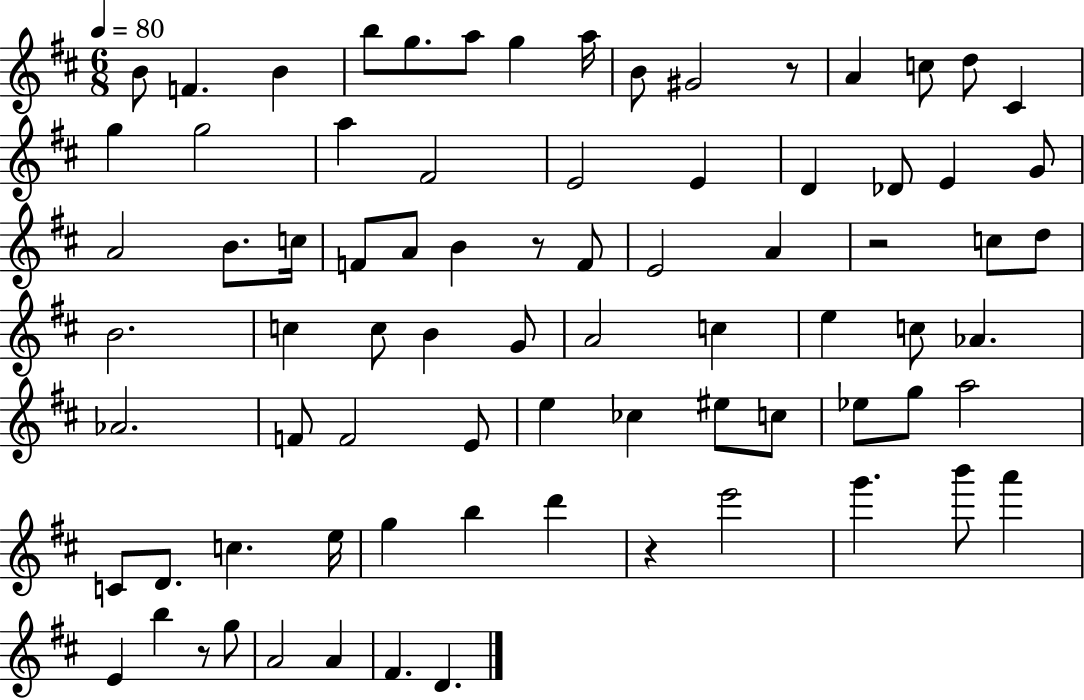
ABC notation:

X:1
T:
M:6/8
L:1/8
Q:1/4=80
K:D
B =F3 B2 | b g3/2 a g2 a/2 | B ^G4 z | A2 =c d ^C2 |
g2 g4 | a2 F4 | E4 E2 | D2 _D E2 G |
A4 B3/2 =c/2 | =F A B2 z =F | E4 A2 | z4 =c d |
B6 | =c2 =c B2 G | A4 =c2 | e2 =c _A3 |
_A6 | =F =F4 E | e2 _c2 ^e =c | _e g a4 |
=C D3/2 =c3 e/2 | g2 b2 d'2 | z2 e'4 | g'3 b' a'2 |
E2 b2 z g | A4 A2 | F3 D3 |]